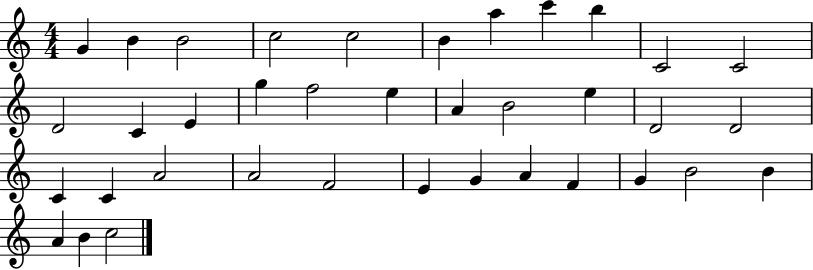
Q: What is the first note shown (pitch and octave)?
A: G4